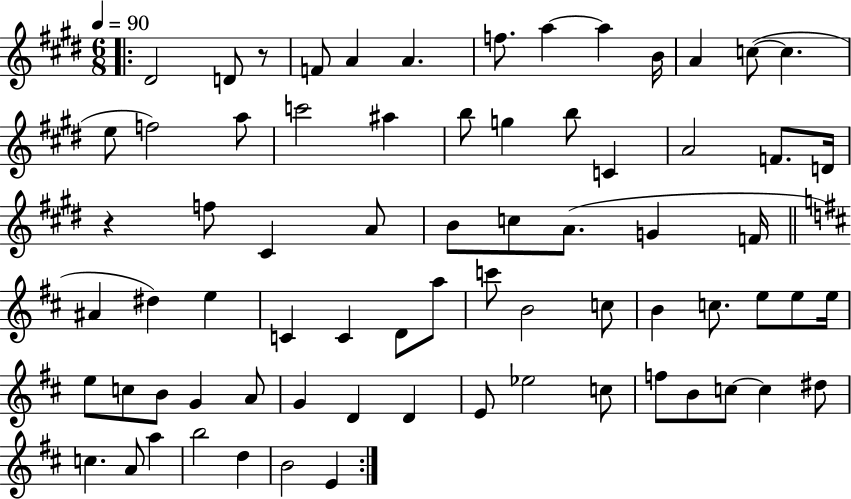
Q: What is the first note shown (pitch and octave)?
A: D#4